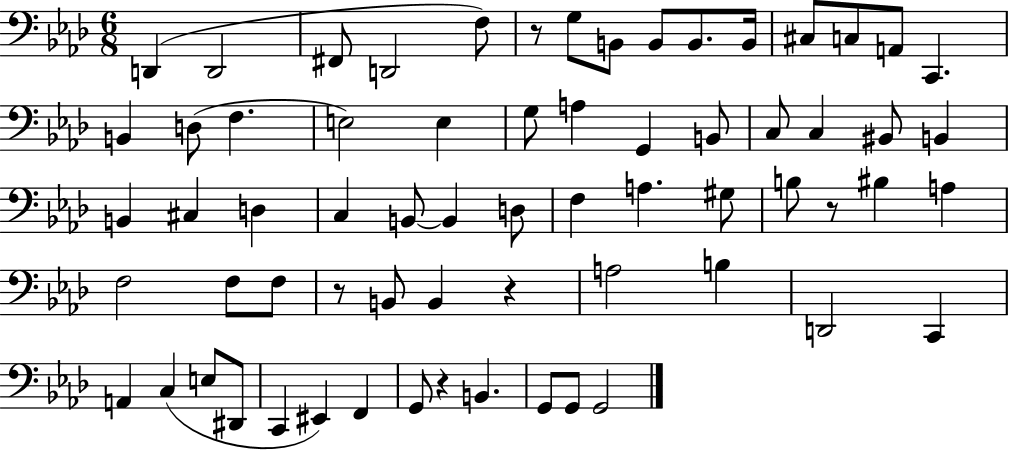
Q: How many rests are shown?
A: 5